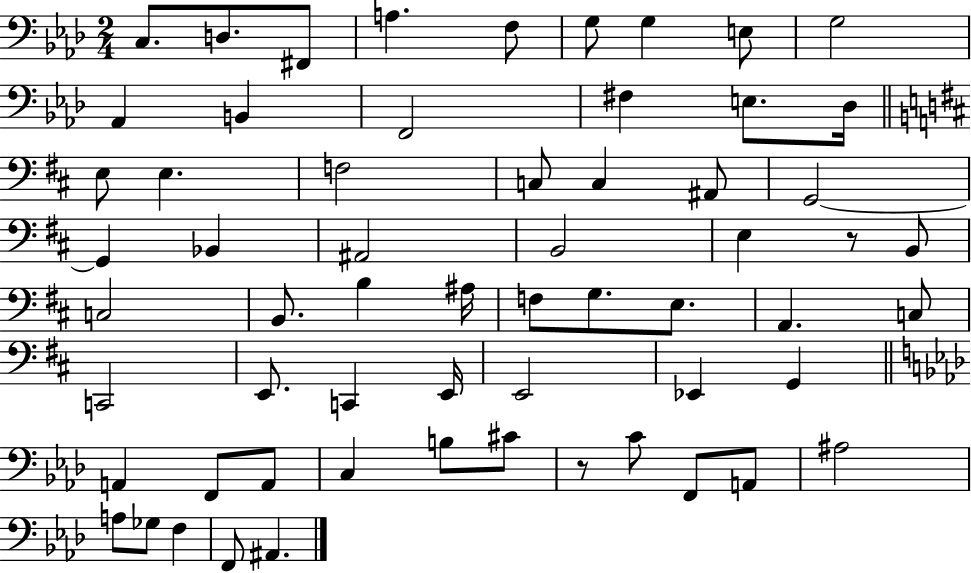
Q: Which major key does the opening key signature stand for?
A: Ab major